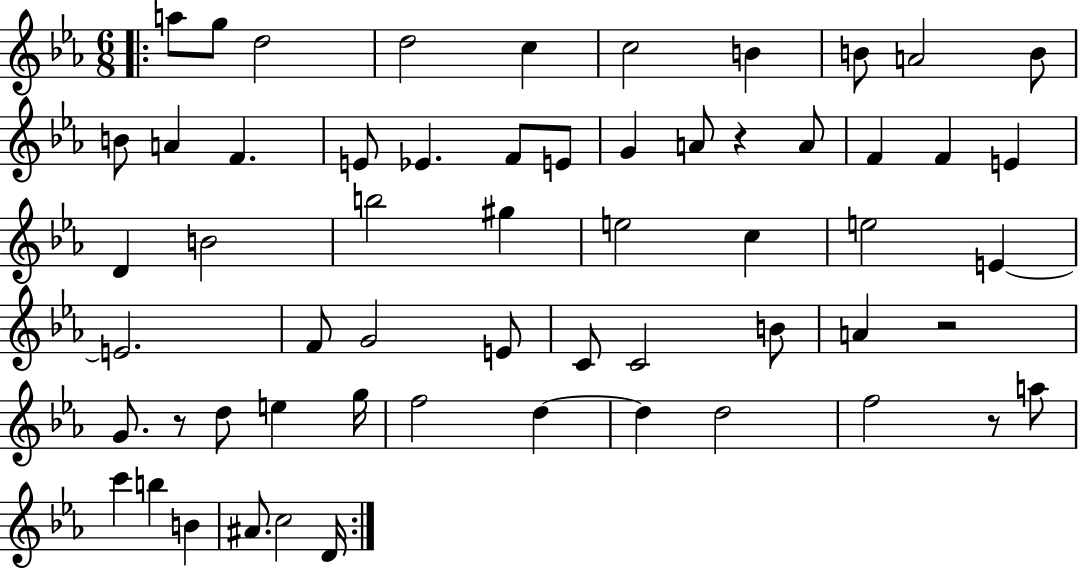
X:1
T:
M:6/8
L:1/8
K:Eb
|: =a g d4 | d4 c2 | c4 =B2 | =B =A4 =B |
=B =A2 F3 | =E _E3 F =E | G2 =A z2 =A | F2 F2 =E2 |
D2 =B4 | =b4 ^g2 | =e4 c2 | =e4 =E2- |
=E6 | F G4 =E | C C4 =B | =A2 z4 |
G3/2 z d =e2 g/2 | f4 d2- | d2 d4 | f4 z =a |
c'2 =b2 =B2 | ^A3/2 c4 D/2 :|